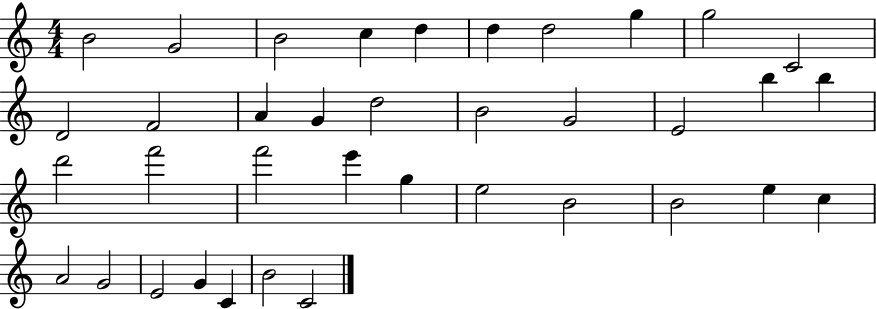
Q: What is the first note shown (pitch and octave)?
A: B4